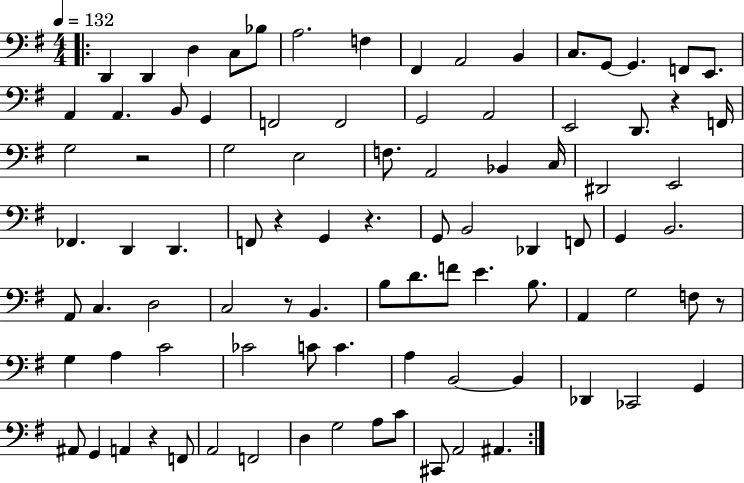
D2/q D2/q D3/q C3/e Bb3/e A3/h. F3/q F#2/q A2/h B2/q C3/e. G2/e G2/q. F2/e E2/e. A2/q A2/q. B2/e G2/q F2/h F2/h G2/h A2/h E2/h D2/e. R/q F2/s G3/h R/h G3/h E3/h F3/e. A2/h Bb2/q C3/s D#2/h E2/h Fb2/q. D2/q D2/q. F2/e R/q G2/q R/q. G2/e B2/h Db2/q F2/e G2/q B2/h. A2/e C3/q. D3/h C3/h R/e B2/q. B3/e D4/e. F4/e E4/q. B3/e. A2/q G3/h F3/e R/e G3/q A3/q C4/h Cb4/h C4/e C4/q. A3/q B2/h B2/q Db2/q Cb2/h G2/q A#2/e G2/q A2/q R/q F2/e A2/h F2/h D3/q G3/h A3/e C4/e C#2/e A2/h A#2/q.